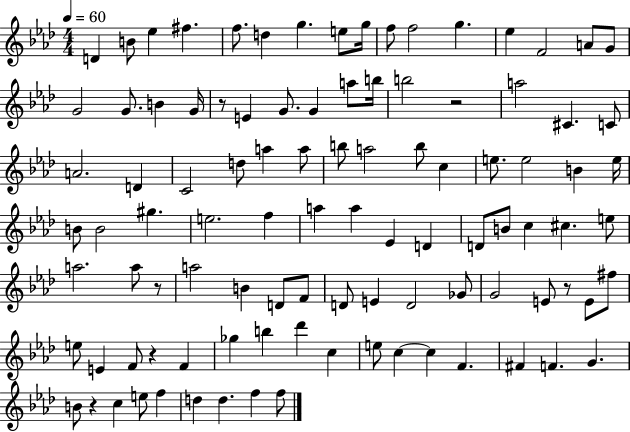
D4/q B4/e Eb5/q F#5/q. F5/e. D5/q G5/q. E5/e G5/s F5/e F5/h G5/q. Eb5/q F4/h A4/e G4/e G4/h G4/e. B4/q G4/s R/e E4/q G4/e. G4/q A5/e B5/s B5/h R/h A5/h C#4/q. C4/e A4/h. D4/q C4/h D5/e A5/q A5/e B5/e A5/h B5/e C5/q E5/e. E5/h B4/q E5/s B4/e B4/h G#5/q. E5/h. F5/q A5/q A5/q Eb4/q D4/q D4/e B4/e C5/q C#5/q. E5/e A5/h. A5/e R/e A5/h B4/q D4/e F4/e D4/e E4/q D4/h Gb4/e G4/h E4/e R/e E4/e F#5/e E5/e E4/q F4/e R/q F4/q Gb5/q B5/q Db6/q C5/q E5/e C5/q C5/q F4/q. F#4/q F4/q. G4/q. B4/e R/q C5/q E5/e F5/q D5/q D5/q. F5/q F5/e